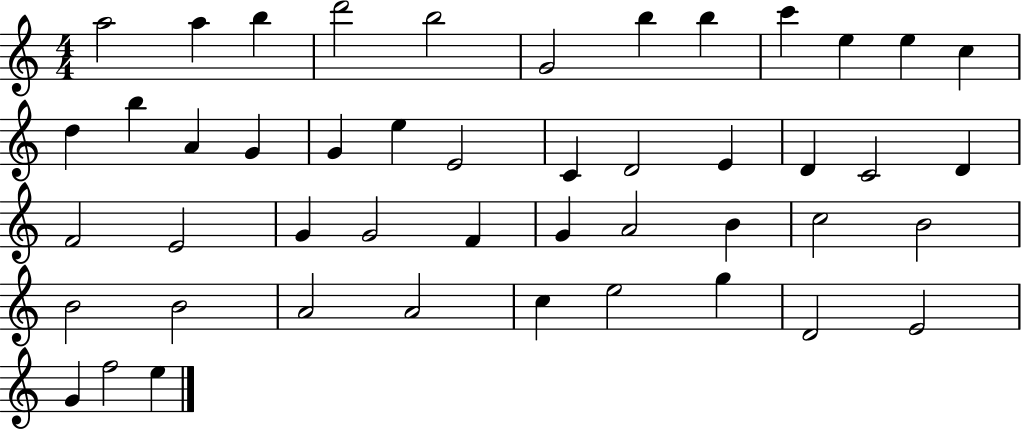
X:1
T:
M:4/4
L:1/8
K:C
a4 a2 b2 | d'4 b4 | G4 b2 b2 | c'2 e2 e2 c2 |
d2 b2 A2 G2 | G2 e2 E4 | C2 D4 E2 | D2 C4 D2 |
F4 E4 | G2 G4 F2 | G2 A4 B2 | c4 B4 |
B4 B4 | A4 A4 | c2 e4 g2 | D4 E4 |
G2 f4 e2 |]